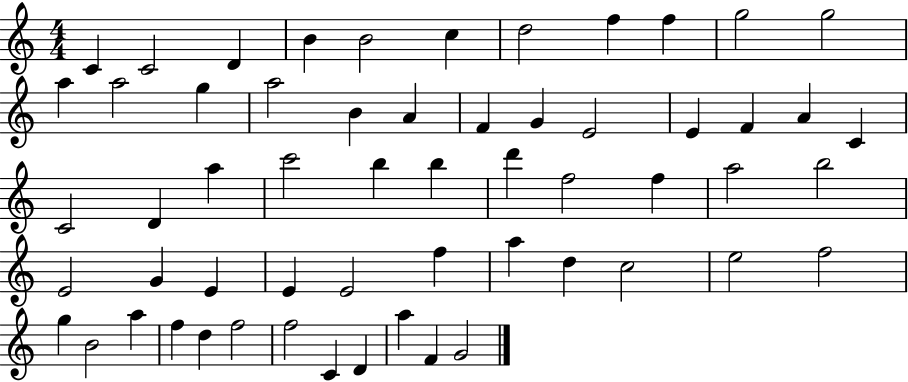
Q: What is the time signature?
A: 4/4